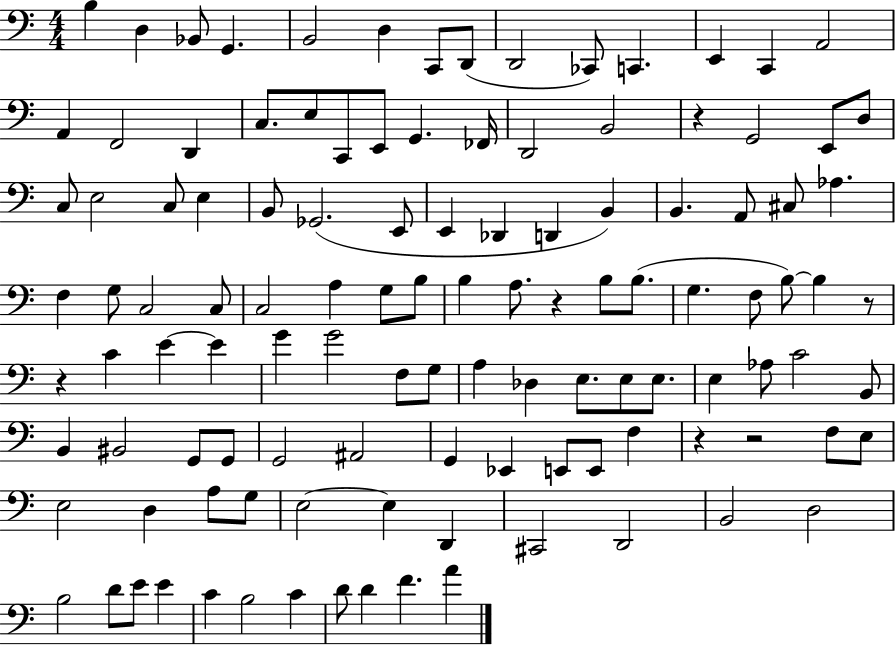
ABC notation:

X:1
T:
M:4/4
L:1/8
K:C clef=bass
B,2 D,2 _B,, G,,3 | B,,4 D,2 C,, (D,, | D,,4 _C,,) =C,,3 | E,,2 C,,2 A,,4 |
A,,2 F,,4 D,,2 | C,3/2 E, C,, E,, G,,3 _F,,/2 | D,,4 B,,4 | z2 G,,4 E,, D, |
C, E,4 C, E,2 | B,, (_G,,6 E,, | E,,2 _D,,2 =D,,2 B,,2) | B,,3 A,, ^C, _A,3 |
F,2 G, C,4 C, | C,4 A,2 G, B, | B,2 A,3/2 z2 B, (B,3/2 | G,3 F, B,-) B,2 z |
z2 C2 E2- E2 | G2 G4 F, G, | A,2 _D,2 E,3/2 E, E,3/2 | E,2 _A, C4 B,, |
B,,2 ^B,,4 G,, G,, | G,,4 ^A,,4 | G,,2 _E,,2 =E,, =E,, F,2 | z2 z4 F, E, |
E,4 D,2 A, G, | E,4- E,2 D,,2 | ^C,,4 D,,4 | B,,4 D,4 |
B,4 D E E2 | C2 B,4 C2 | D D2 F3 A2 |]